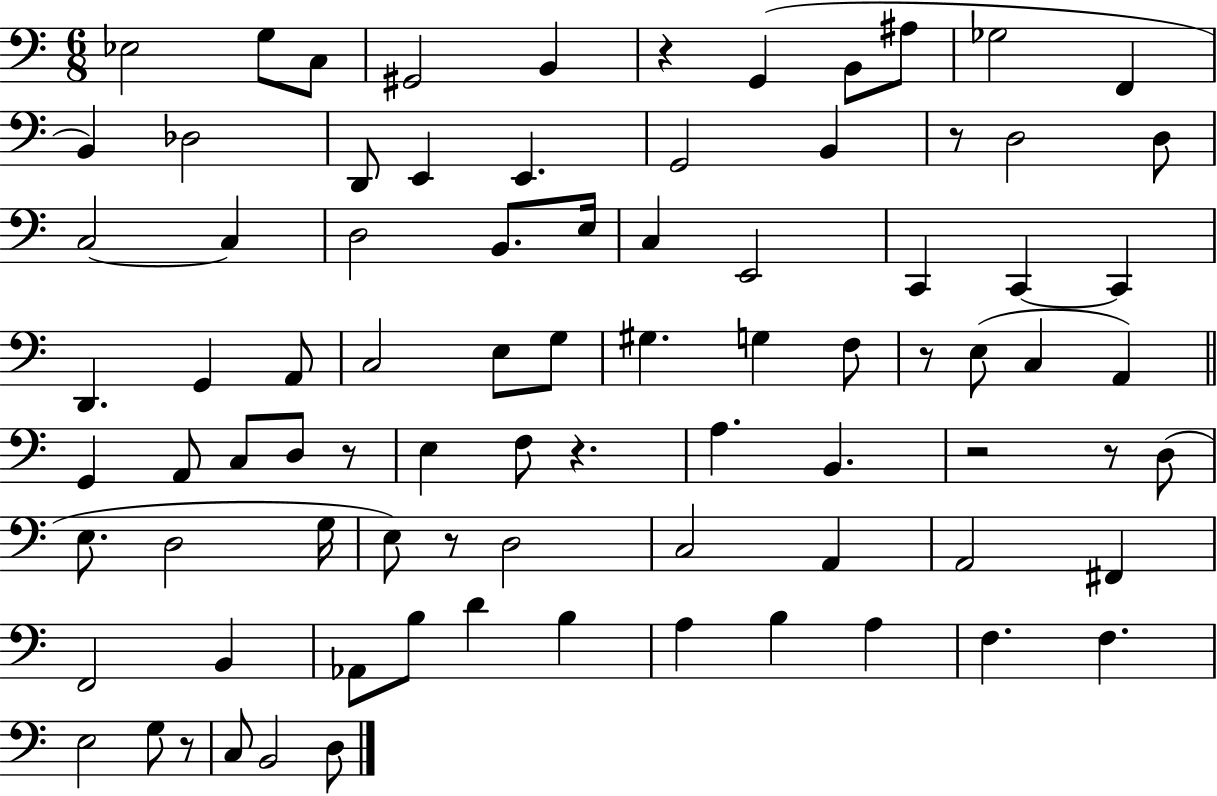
{
  \clef bass
  \numericTimeSignature
  \time 6/8
  \key c \major
  ees2 g8 c8 | gis,2 b,4 | r4 g,4( b,8 ais8 | ges2 f,4 | \break b,4) des2 | d,8 e,4 e,4. | g,2 b,4 | r8 d2 d8 | \break c2~ c4 | d2 b,8. e16 | c4 e,2 | c,4 c,4~ c,4 | \break d,4. g,4 a,8 | c2 e8 g8 | gis4. g4 f8 | r8 e8( c4 a,4) | \break \bar "||" \break \key a \minor g,4 a,8 c8 d8 r8 | e4 f8 r4. | a4. b,4. | r2 r8 d8( | \break e8. d2 g16 | e8) r8 d2 | c2 a,4 | a,2 fis,4 | \break f,2 b,4 | aes,8 b8 d'4 b4 | a4 b4 a4 | f4. f4. | \break e2 g8 r8 | c8 b,2 d8 | \bar "|."
}